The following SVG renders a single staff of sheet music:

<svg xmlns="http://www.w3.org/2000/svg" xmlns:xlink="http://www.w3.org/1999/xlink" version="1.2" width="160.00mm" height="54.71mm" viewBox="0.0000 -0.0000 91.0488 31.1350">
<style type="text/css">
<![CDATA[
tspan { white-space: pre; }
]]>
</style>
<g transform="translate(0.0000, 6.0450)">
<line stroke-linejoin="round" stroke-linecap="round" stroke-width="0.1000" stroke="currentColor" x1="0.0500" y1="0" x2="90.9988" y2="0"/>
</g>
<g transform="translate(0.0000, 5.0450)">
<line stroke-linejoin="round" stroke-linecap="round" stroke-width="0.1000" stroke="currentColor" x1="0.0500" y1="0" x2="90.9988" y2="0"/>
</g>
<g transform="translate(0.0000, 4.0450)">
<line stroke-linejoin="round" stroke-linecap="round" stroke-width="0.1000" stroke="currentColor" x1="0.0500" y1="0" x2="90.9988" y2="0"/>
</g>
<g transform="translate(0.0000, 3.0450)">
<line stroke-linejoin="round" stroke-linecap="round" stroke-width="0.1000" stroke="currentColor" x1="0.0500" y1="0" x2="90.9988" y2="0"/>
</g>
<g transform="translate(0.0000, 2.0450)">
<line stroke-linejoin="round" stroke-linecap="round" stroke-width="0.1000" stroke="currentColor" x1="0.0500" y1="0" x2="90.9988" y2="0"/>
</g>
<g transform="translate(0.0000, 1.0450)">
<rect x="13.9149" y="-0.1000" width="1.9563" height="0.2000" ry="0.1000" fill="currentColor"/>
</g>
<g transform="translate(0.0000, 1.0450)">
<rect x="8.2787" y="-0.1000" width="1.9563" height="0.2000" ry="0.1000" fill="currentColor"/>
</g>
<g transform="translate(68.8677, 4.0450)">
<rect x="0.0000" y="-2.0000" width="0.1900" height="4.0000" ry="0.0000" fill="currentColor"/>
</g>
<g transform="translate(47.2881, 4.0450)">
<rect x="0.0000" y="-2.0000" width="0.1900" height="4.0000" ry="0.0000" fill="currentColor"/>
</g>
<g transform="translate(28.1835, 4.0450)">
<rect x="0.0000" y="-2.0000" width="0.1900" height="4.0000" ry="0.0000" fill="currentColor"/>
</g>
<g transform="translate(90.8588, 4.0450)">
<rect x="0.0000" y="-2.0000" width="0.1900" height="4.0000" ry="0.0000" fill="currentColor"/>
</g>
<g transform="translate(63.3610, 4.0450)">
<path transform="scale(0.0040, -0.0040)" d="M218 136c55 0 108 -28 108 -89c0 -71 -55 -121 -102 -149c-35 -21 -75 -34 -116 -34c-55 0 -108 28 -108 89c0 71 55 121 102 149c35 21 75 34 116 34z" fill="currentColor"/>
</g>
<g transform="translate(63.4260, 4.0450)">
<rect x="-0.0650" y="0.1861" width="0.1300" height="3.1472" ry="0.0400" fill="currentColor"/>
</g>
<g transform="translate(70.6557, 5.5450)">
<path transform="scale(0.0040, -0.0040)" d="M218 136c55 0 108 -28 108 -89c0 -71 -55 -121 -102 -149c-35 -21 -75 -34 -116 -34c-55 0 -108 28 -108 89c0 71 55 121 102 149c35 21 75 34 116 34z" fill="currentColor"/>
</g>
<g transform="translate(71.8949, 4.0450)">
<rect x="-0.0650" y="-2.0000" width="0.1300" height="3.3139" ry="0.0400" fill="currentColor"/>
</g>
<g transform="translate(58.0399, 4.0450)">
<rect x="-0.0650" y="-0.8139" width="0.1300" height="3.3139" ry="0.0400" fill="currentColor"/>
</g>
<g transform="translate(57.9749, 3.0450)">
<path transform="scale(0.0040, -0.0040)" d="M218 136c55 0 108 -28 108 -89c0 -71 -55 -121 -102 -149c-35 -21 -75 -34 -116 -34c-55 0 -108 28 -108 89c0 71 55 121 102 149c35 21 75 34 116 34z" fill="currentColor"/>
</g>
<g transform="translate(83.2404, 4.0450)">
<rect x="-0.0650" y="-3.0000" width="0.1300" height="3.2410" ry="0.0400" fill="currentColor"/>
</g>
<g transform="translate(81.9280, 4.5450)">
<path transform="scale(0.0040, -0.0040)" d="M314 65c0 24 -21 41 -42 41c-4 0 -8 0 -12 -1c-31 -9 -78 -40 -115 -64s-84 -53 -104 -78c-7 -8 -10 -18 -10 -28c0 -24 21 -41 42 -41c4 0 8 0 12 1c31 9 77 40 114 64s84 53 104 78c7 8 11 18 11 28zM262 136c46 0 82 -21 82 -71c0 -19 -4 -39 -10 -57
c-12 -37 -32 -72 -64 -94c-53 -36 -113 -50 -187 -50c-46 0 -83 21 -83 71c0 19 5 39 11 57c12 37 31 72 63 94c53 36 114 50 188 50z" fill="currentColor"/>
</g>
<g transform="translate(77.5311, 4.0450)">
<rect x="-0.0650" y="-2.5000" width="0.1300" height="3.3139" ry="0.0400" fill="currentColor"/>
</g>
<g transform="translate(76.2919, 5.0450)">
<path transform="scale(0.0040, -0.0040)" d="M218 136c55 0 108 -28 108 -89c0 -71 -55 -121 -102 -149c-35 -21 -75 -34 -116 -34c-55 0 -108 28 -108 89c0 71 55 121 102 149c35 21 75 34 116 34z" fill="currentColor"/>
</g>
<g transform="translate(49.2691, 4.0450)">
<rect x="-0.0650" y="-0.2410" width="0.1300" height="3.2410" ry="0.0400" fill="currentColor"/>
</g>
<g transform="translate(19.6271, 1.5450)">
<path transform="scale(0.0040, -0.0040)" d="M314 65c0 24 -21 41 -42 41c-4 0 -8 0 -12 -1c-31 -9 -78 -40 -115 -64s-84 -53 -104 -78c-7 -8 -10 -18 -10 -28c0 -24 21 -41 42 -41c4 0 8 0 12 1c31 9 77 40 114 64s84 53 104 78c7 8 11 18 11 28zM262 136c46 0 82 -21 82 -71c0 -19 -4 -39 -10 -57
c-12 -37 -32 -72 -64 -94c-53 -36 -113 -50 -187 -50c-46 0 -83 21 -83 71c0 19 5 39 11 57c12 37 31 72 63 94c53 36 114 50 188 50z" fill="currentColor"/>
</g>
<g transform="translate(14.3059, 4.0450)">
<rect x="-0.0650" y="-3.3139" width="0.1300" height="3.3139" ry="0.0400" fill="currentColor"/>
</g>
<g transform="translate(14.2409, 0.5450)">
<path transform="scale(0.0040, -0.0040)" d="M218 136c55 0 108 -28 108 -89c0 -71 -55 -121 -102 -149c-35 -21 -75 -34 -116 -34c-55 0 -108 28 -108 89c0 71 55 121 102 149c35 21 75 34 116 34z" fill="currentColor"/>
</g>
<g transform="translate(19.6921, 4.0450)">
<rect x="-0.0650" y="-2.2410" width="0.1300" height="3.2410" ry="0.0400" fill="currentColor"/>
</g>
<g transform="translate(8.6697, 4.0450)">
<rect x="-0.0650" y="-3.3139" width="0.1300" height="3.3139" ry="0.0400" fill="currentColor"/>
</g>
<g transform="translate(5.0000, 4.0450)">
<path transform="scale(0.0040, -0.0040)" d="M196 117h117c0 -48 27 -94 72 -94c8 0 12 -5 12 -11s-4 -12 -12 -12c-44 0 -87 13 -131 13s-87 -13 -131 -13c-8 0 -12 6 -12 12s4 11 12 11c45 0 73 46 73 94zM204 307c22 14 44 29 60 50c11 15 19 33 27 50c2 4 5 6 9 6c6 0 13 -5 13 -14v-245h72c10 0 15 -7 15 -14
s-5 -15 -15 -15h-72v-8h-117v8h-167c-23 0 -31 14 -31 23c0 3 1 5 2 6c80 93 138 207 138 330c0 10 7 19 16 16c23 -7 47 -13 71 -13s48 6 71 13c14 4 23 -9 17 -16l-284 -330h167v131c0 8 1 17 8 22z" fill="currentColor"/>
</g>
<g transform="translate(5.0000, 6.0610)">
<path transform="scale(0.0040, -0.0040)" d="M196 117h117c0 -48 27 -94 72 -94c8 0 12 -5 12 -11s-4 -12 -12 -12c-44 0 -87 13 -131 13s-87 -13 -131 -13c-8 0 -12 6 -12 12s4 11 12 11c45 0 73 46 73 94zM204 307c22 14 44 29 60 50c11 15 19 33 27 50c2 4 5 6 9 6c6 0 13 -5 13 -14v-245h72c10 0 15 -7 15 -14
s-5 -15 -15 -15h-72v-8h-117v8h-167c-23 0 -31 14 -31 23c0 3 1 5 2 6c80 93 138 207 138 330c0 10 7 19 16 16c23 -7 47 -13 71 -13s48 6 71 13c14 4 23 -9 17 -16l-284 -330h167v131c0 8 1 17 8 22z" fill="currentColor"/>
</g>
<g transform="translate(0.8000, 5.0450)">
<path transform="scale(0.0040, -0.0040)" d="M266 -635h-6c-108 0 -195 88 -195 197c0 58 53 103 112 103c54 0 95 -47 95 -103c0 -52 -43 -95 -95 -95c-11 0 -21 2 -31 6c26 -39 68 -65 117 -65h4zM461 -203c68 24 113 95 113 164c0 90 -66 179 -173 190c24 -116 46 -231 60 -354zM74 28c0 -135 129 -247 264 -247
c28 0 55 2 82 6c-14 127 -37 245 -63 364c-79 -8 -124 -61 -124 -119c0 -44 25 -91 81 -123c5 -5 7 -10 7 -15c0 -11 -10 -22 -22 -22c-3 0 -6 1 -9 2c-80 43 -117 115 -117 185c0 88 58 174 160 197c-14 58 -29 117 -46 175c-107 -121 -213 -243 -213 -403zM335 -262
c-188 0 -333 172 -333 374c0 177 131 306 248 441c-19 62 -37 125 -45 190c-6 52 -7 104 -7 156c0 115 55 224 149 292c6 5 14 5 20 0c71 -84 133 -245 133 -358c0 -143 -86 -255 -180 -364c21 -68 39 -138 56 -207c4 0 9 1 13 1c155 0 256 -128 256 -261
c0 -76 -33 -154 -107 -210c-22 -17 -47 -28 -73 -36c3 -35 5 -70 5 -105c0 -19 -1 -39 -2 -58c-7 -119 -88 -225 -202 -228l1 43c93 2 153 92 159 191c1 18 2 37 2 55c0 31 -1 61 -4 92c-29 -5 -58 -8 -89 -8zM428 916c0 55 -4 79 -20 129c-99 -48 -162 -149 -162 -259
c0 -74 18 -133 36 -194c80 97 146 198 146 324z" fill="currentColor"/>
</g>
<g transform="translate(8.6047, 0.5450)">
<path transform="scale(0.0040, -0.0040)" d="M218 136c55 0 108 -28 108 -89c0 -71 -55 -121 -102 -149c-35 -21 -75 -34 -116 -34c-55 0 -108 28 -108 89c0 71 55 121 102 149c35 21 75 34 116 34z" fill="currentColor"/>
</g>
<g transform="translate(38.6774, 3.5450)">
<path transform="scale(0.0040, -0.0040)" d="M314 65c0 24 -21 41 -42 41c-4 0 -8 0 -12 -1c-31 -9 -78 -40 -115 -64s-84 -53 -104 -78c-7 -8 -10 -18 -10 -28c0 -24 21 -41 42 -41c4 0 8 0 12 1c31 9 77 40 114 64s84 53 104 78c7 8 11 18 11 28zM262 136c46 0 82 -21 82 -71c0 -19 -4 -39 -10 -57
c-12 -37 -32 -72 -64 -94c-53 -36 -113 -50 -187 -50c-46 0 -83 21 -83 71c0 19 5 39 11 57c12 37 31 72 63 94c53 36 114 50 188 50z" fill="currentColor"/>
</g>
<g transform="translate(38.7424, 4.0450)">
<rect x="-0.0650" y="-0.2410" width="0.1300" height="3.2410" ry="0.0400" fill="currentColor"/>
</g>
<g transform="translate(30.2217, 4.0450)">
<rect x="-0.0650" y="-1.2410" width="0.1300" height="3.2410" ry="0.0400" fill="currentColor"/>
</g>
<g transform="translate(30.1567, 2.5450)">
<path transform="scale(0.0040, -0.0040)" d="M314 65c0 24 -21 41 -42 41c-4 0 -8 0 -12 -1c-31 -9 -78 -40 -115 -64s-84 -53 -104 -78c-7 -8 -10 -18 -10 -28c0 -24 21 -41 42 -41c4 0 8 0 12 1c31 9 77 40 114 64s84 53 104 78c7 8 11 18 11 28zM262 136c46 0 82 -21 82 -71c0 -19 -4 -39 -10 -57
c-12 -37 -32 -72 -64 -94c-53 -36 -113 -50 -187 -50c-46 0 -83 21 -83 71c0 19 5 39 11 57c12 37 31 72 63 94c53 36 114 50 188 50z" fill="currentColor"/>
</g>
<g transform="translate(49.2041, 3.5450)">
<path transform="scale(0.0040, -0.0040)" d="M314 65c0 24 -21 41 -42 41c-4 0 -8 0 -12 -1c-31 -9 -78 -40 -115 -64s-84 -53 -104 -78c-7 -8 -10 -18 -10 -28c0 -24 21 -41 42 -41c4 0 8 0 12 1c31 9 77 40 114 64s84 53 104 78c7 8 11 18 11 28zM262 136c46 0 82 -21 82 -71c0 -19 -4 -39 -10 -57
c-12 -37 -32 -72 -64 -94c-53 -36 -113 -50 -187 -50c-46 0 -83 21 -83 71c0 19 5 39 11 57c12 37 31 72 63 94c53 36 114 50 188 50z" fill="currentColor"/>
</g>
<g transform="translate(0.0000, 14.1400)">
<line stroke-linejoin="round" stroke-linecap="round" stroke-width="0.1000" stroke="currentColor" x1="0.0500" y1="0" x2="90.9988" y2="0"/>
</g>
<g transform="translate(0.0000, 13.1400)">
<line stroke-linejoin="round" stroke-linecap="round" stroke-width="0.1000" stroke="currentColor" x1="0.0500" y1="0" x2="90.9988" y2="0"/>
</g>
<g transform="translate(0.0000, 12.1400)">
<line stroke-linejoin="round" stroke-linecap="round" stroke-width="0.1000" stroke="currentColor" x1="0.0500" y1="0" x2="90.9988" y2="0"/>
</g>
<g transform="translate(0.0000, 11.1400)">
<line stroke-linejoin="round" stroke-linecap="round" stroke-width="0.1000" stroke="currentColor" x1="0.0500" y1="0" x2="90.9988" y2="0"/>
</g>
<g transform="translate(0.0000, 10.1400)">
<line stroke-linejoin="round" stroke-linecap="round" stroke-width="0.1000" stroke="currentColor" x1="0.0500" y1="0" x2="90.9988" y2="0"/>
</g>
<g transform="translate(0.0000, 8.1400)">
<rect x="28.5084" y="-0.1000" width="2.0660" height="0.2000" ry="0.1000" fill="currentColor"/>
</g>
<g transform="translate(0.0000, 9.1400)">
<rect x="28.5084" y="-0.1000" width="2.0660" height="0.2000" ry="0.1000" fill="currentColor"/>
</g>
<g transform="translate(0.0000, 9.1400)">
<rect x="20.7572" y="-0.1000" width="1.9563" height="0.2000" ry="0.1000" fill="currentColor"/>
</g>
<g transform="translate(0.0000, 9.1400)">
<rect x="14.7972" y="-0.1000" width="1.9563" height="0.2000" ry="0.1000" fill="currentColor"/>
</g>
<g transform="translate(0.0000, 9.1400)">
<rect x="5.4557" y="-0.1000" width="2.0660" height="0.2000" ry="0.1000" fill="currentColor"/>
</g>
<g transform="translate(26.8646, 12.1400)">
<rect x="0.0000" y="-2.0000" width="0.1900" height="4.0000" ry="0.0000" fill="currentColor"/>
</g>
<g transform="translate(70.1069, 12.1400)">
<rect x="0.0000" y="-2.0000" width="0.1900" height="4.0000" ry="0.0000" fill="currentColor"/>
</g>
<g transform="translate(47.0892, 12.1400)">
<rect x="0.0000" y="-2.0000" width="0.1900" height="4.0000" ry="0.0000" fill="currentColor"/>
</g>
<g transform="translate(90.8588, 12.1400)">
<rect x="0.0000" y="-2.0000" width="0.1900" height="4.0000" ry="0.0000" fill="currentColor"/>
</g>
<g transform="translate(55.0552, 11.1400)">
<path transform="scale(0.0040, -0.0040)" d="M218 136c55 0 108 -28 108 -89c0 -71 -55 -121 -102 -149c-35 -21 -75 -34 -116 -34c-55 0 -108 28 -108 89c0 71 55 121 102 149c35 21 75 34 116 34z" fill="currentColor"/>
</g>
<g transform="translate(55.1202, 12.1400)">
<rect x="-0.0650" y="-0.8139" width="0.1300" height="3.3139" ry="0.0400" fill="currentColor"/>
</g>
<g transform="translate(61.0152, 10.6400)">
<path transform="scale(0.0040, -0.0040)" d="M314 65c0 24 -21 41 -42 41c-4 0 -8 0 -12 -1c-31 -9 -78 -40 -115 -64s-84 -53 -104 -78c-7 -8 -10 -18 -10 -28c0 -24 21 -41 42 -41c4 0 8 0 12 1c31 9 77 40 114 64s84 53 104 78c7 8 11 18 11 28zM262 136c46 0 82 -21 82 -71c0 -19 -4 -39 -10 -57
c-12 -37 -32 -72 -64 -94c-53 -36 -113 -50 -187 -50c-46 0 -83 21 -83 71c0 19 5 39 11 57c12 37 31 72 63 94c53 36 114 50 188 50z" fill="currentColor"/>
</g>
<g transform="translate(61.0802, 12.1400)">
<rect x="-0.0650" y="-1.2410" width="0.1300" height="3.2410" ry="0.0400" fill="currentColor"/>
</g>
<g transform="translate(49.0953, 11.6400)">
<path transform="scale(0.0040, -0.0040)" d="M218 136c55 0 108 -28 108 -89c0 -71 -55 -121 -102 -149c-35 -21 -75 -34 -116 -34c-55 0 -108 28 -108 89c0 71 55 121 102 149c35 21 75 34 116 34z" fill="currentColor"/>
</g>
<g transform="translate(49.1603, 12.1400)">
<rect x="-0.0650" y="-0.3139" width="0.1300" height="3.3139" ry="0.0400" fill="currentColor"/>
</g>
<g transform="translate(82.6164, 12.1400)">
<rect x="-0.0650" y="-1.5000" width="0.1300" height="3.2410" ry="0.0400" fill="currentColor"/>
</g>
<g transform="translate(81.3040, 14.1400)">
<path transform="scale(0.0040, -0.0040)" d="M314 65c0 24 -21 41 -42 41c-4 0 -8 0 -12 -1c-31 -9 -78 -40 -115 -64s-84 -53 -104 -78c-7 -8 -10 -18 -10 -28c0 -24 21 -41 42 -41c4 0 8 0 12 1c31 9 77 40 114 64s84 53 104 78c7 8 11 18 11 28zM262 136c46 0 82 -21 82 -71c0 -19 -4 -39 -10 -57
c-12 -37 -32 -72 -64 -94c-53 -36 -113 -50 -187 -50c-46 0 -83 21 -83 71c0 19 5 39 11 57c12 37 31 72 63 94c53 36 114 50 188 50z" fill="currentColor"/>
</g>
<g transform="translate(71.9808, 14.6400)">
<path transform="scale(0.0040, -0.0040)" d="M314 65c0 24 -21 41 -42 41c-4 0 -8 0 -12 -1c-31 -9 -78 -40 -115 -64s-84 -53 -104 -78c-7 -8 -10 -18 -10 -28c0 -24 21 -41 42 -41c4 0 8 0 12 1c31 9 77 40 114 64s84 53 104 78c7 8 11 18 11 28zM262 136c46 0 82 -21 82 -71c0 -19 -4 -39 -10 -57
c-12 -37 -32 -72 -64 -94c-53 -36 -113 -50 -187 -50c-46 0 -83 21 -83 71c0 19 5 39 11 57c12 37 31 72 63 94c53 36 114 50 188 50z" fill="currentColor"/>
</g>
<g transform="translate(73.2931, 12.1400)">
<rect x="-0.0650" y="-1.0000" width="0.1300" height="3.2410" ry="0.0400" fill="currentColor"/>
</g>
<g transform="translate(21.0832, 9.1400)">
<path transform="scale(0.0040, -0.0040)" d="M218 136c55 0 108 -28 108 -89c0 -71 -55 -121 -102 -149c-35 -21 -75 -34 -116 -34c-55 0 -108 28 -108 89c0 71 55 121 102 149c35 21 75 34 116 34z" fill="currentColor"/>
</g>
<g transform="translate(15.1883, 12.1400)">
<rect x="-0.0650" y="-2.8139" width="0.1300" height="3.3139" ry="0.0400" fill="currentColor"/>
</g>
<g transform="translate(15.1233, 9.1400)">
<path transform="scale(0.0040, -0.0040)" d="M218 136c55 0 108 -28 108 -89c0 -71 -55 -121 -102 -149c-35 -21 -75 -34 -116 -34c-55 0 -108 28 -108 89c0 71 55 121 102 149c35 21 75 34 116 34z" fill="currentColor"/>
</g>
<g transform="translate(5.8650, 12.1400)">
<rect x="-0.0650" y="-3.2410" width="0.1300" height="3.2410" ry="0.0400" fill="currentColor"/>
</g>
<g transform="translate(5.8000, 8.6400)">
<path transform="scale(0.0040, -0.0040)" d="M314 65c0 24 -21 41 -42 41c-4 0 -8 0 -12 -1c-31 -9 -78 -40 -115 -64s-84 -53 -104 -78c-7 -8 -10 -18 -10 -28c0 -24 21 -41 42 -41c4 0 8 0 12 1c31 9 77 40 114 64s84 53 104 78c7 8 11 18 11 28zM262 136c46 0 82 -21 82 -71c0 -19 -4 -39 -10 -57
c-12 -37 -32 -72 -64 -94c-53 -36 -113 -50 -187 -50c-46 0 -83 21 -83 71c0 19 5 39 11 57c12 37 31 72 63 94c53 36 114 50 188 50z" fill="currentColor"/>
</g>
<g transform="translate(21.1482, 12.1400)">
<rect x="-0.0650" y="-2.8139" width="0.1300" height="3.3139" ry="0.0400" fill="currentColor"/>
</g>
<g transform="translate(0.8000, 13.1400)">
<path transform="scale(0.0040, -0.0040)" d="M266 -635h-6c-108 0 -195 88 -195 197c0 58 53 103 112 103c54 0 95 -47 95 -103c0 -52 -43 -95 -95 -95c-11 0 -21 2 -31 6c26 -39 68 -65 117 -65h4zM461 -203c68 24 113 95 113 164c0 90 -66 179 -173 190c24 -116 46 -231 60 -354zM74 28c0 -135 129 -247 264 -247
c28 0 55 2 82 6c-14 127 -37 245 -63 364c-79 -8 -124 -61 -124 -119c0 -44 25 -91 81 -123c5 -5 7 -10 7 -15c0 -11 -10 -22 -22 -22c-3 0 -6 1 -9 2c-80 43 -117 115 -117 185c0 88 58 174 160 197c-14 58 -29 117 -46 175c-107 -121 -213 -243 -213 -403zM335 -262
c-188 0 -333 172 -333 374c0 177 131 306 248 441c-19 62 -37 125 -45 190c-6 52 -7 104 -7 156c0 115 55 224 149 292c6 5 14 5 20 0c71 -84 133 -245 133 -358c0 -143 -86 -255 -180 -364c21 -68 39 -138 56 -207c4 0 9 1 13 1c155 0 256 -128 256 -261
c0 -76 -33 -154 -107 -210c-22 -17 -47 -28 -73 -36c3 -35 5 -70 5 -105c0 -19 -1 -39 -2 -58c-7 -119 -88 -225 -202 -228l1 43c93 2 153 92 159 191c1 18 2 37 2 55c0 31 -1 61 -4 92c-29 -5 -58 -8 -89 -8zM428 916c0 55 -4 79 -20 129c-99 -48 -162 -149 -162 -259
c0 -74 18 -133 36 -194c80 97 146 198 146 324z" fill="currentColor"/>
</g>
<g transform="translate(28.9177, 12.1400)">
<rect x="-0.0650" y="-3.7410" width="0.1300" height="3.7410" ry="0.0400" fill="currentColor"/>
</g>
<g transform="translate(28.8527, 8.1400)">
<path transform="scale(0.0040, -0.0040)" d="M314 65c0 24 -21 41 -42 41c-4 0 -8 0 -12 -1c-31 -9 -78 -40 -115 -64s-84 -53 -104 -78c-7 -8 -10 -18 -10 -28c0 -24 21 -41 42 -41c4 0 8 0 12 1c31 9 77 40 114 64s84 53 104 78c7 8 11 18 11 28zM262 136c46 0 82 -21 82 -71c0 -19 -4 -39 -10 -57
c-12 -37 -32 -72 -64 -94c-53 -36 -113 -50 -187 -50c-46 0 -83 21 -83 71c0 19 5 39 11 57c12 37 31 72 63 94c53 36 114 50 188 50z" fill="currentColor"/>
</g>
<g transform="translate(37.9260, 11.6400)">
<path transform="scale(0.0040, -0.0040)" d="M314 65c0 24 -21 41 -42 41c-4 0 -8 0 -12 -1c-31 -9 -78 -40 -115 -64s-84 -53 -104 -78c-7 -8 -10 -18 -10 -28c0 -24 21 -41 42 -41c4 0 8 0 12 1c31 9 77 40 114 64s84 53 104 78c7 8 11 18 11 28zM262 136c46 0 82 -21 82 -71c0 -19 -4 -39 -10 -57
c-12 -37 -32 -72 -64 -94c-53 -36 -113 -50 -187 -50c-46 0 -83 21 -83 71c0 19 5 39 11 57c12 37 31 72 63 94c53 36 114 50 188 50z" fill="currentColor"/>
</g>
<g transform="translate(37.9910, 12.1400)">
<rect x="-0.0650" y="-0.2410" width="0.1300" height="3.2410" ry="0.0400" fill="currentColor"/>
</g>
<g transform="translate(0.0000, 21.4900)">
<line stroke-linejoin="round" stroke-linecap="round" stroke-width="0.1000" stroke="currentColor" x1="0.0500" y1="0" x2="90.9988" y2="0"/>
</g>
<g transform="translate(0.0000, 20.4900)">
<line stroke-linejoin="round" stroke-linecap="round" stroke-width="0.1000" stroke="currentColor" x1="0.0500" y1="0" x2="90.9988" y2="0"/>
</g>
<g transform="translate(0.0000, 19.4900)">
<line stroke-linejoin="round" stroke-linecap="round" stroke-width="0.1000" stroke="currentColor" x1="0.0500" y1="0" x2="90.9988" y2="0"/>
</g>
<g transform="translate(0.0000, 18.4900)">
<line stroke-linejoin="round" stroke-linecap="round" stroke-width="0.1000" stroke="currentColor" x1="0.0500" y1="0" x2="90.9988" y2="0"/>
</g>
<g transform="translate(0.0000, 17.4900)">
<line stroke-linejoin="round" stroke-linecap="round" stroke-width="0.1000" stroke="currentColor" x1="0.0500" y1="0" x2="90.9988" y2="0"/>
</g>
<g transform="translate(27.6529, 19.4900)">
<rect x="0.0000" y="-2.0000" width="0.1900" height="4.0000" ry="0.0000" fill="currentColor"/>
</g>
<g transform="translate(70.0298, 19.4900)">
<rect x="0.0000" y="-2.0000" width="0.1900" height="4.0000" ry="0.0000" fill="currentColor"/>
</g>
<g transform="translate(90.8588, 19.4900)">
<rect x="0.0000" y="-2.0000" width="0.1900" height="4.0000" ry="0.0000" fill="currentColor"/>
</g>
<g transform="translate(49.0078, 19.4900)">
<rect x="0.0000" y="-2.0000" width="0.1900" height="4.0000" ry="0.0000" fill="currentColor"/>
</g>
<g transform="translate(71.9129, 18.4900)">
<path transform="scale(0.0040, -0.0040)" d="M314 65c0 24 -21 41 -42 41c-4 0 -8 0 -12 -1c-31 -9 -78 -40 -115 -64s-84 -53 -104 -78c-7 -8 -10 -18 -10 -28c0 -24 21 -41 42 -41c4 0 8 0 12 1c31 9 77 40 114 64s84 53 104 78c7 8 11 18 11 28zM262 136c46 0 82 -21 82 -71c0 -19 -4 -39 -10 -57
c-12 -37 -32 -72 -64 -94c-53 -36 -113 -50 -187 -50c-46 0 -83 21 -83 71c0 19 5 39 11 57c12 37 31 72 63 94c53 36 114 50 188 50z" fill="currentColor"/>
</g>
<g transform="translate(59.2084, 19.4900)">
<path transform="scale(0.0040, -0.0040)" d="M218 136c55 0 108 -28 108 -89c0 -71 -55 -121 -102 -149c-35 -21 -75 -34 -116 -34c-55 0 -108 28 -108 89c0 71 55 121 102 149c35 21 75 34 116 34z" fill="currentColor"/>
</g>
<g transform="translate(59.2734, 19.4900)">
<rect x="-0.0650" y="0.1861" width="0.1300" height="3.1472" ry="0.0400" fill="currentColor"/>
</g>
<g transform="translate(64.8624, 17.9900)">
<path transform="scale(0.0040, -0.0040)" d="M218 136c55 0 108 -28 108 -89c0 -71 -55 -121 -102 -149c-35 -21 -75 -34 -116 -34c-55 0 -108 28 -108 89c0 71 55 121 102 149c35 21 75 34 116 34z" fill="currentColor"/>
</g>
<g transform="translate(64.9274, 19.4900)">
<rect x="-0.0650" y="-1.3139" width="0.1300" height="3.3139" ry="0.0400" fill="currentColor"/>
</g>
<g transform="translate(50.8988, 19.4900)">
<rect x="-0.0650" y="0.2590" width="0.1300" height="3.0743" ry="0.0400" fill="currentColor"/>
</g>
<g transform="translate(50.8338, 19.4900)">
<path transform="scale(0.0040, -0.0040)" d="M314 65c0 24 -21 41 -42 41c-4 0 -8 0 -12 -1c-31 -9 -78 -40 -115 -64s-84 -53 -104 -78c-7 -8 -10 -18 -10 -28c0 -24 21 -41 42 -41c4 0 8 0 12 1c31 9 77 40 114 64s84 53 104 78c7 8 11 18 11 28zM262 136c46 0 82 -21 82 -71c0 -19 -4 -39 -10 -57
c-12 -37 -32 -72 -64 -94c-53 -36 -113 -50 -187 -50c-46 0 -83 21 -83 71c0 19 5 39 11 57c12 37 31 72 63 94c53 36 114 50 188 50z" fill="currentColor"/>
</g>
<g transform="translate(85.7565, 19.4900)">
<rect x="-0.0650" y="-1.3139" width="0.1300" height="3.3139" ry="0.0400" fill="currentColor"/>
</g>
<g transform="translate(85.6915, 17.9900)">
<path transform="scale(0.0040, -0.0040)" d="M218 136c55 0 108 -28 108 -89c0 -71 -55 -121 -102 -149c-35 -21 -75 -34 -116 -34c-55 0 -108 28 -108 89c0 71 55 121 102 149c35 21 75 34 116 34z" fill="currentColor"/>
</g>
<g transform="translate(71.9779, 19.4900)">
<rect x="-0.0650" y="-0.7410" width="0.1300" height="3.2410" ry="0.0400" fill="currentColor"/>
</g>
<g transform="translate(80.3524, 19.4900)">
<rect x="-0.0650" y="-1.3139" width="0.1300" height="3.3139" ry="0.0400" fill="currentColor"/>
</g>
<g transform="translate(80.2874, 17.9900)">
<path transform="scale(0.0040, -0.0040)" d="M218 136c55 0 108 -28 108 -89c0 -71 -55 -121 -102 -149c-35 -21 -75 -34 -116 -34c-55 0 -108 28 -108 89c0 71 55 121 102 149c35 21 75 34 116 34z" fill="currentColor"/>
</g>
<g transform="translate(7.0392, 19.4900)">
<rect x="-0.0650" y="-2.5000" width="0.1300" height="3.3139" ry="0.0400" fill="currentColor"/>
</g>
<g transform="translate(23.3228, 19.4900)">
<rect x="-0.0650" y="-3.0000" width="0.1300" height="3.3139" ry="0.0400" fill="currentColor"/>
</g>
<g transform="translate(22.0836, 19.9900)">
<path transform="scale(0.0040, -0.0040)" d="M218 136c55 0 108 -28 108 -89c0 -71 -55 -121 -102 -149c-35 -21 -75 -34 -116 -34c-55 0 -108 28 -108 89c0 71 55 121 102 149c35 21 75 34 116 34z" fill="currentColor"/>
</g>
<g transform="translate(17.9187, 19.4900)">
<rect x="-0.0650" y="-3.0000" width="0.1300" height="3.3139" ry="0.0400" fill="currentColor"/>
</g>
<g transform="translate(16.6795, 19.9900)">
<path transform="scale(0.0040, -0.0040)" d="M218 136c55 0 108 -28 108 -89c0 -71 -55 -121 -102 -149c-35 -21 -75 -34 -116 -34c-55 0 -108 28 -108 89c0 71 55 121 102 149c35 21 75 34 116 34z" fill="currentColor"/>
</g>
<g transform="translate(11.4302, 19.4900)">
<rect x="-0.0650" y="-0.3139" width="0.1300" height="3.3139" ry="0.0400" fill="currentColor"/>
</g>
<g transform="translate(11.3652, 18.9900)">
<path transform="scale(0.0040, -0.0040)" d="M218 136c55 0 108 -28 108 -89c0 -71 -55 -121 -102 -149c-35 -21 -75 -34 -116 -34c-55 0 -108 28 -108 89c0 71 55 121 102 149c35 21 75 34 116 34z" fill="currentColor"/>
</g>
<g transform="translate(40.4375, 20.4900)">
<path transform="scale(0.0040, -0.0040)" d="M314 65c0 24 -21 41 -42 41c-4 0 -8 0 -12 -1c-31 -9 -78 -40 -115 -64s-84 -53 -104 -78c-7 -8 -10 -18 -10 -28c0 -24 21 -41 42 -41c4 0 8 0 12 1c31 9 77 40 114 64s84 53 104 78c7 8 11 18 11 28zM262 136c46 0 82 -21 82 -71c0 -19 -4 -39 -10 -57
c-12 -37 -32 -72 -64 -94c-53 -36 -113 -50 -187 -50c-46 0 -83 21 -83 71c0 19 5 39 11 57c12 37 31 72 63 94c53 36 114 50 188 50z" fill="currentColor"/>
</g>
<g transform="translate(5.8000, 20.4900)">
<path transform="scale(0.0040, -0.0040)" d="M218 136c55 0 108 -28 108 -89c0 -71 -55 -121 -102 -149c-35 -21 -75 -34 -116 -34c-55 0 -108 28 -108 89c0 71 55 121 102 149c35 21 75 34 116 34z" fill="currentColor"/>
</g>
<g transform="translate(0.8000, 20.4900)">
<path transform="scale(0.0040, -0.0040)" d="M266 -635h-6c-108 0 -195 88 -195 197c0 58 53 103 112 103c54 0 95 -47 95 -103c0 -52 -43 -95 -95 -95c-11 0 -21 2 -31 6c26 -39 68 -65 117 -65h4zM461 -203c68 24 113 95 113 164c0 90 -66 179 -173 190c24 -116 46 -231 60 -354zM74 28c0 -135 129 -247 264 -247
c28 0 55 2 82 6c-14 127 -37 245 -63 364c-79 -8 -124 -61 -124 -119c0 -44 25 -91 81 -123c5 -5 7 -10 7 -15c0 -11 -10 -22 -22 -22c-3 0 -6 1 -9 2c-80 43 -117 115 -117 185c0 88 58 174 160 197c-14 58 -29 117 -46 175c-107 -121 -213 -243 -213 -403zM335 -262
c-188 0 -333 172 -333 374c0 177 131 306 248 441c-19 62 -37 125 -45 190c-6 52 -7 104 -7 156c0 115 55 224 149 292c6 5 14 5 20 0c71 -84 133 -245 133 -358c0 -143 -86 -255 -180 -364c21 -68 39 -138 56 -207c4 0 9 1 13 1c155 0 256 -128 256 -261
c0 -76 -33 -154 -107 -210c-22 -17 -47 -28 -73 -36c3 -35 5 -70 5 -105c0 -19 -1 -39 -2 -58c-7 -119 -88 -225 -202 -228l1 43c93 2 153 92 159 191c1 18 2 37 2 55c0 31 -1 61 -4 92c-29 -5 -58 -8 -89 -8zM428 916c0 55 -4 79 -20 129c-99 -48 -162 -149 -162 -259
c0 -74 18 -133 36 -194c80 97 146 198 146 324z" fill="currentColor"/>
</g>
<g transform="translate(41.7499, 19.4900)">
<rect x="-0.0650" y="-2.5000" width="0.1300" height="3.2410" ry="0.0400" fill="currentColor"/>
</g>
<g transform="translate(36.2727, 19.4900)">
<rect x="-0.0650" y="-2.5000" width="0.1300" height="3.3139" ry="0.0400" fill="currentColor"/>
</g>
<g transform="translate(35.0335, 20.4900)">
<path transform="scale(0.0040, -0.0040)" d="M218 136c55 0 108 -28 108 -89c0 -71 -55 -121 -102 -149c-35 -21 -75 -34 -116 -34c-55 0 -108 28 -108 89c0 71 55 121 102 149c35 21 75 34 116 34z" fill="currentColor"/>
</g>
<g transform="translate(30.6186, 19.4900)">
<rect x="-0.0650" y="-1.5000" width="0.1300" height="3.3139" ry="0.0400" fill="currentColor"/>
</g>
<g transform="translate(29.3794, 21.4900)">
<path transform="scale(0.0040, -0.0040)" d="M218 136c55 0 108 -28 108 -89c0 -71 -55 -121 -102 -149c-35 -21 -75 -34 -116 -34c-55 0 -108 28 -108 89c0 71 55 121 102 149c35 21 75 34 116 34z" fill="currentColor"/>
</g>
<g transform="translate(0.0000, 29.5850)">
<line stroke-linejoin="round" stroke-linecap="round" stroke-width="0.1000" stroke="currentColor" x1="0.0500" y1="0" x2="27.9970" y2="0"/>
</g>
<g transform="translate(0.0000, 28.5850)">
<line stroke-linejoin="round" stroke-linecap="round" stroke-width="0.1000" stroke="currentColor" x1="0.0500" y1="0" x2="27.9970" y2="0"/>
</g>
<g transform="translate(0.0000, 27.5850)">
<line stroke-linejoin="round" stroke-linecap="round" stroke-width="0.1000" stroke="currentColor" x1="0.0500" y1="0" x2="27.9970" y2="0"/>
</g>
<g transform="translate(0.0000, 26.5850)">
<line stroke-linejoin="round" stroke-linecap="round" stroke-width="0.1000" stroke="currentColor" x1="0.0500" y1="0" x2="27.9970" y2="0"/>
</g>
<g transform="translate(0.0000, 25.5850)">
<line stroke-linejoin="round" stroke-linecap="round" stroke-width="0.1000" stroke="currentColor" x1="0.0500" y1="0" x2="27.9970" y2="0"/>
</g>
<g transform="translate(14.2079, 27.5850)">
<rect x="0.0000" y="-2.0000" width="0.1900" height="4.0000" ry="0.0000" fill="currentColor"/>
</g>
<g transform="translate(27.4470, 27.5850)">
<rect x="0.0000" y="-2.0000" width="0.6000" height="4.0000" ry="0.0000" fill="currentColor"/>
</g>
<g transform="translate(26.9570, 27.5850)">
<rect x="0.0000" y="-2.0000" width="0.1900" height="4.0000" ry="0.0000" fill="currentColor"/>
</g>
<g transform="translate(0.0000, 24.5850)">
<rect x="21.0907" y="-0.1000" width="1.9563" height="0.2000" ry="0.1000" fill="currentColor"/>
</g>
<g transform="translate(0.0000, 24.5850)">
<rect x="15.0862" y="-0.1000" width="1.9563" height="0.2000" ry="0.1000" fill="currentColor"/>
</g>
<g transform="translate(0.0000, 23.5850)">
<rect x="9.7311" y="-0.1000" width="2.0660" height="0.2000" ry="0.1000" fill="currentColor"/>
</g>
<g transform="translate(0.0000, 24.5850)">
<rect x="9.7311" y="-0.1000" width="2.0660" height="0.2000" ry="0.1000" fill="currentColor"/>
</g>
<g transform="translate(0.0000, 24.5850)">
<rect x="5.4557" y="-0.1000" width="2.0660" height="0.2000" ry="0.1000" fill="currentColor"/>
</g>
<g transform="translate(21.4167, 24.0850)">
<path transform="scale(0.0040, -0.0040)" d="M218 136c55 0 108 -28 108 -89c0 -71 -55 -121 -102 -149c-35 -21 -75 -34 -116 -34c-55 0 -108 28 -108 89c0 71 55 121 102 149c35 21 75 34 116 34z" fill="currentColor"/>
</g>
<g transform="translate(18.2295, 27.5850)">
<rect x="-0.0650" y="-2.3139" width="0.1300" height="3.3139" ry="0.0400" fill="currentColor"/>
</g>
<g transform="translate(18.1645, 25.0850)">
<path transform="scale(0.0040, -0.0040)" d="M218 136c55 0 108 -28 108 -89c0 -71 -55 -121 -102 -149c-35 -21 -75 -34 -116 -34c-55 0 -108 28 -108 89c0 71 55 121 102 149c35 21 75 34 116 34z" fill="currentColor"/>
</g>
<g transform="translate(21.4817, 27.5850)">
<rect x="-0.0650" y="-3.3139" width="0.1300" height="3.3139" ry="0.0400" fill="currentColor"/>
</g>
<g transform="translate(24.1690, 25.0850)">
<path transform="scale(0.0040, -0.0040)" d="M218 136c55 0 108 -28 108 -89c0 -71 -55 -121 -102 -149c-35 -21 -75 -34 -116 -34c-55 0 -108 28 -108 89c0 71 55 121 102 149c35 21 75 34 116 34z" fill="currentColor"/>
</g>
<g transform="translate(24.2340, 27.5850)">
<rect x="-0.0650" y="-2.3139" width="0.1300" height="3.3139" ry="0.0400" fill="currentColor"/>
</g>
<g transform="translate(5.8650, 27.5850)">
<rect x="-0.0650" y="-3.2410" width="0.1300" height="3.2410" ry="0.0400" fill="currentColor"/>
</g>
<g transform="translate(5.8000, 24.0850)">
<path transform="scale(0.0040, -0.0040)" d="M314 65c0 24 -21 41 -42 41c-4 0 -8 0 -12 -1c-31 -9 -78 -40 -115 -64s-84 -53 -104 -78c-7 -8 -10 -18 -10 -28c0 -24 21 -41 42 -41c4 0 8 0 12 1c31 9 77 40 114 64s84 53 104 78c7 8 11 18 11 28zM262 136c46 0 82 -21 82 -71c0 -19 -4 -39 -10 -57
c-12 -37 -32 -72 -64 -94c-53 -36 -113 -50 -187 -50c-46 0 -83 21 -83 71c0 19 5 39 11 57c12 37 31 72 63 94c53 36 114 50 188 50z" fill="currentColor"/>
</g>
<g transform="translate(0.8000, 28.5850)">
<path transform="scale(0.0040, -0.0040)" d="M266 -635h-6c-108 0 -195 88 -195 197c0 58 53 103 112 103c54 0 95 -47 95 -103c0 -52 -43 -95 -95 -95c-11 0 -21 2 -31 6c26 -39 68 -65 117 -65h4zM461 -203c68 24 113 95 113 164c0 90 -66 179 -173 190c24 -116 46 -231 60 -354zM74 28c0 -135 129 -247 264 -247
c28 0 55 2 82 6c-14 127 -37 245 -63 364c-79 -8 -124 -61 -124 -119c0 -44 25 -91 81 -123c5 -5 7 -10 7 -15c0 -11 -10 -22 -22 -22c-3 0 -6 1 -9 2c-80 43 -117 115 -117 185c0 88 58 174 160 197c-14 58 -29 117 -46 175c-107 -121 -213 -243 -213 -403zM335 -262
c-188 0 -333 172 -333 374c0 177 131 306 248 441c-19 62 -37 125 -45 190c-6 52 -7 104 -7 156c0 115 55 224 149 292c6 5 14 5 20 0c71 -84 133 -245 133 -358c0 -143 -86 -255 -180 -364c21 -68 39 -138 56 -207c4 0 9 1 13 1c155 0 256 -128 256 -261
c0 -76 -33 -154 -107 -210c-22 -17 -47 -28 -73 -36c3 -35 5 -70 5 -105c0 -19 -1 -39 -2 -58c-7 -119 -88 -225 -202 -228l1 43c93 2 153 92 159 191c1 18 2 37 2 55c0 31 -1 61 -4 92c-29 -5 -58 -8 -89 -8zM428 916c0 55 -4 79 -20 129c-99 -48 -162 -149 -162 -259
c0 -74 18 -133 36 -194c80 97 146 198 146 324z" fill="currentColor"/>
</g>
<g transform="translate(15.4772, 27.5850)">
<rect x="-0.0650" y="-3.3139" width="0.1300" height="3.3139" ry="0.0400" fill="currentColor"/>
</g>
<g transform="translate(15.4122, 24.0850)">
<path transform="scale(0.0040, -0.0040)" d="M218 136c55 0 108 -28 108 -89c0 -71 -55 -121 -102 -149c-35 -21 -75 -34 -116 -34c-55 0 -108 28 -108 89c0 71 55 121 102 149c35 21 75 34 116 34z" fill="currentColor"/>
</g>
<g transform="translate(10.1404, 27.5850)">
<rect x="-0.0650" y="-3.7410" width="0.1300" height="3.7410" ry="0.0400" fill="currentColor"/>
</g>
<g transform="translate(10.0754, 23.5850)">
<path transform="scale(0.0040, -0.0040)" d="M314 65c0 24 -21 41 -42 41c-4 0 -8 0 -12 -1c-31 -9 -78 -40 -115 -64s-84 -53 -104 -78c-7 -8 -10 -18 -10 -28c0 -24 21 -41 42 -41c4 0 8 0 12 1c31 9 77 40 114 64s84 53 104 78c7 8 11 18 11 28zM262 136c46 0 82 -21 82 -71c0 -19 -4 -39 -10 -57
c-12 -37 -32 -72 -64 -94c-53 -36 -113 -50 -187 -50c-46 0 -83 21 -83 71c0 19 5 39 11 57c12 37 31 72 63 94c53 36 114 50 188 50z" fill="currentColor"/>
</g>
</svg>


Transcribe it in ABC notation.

X:1
T:
M:4/4
L:1/8
K:C
b2 b2 g4 | e4 c4 | c4 d2 B2 | F2 G2 A4 |
b4 a2 a2 | c'4 c4 | c2 d2 e4 | D4 E4 |
G2 c2 A2 A2 | E2 G2 G4 | B4 B2 e2 | d4 e2 e2 |
b4 c'4 | b2 g2 b2 g2 |]